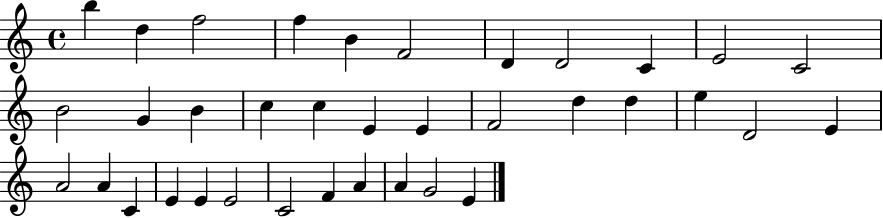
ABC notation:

X:1
T:
M:C
L:1/8
K:C
b2 d2 f4 | f2 B2 F4 | D2 D4 C2 | E4 C4 |
B4 G2 B2 | c2 c2 E2 E2 | F4 d2 d2 | e2 D4 E2 |
A4 A2 C2 | E2 E2 E4 | C4 F2 A2 | A2 G4 E2 |]